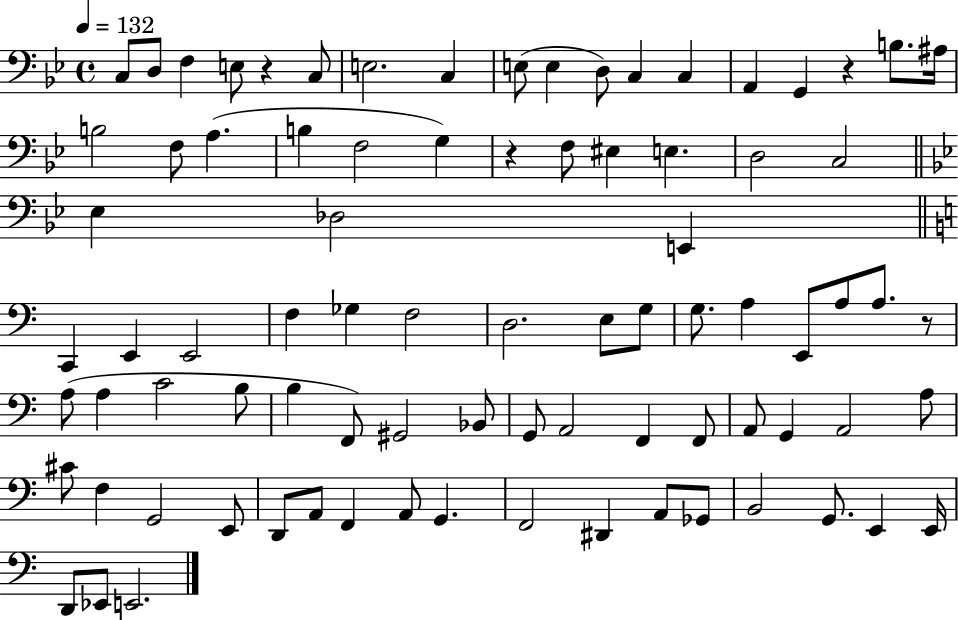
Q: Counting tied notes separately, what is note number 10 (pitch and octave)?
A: D3